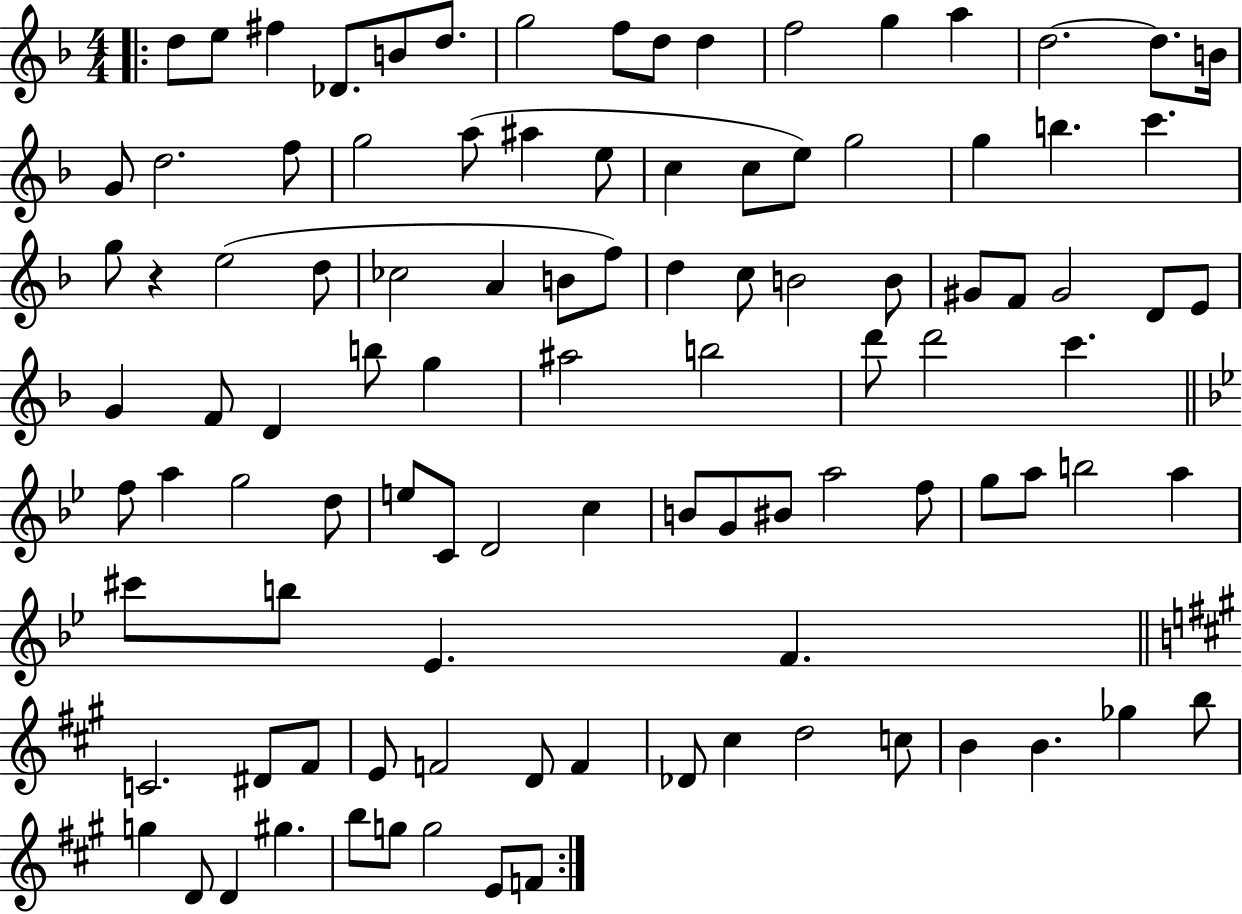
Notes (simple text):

D5/e E5/e F#5/q Db4/e. B4/e D5/e. G5/h F5/e D5/e D5/q F5/h G5/q A5/q D5/h. D5/e. B4/s G4/e D5/h. F5/e G5/h A5/e A#5/q E5/e C5/q C5/e E5/e G5/h G5/q B5/q. C6/q. G5/e R/q E5/h D5/e Cb5/h A4/q B4/e F5/e D5/q C5/e B4/h B4/e G#4/e F4/e G#4/h D4/e E4/e G4/q F4/e D4/q B5/e G5/q A#5/h B5/h D6/e D6/h C6/q. F5/e A5/q G5/h D5/e E5/e C4/e D4/h C5/q B4/e G4/e B#4/e A5/h F5/e G5/e A5/e B5/h A5/q C#6/e B5/e Eb4/q. F4/q. C4/h. D#4/e F#4/e E4/e F4/h D4/e F4/q Db4/e C#5/q D5/h C5/e B4/q B4/q. Gb5/q B5/e G5/q D4/e D4/q G#5/q. B5/e G5/e G5/h E4/e F4/e